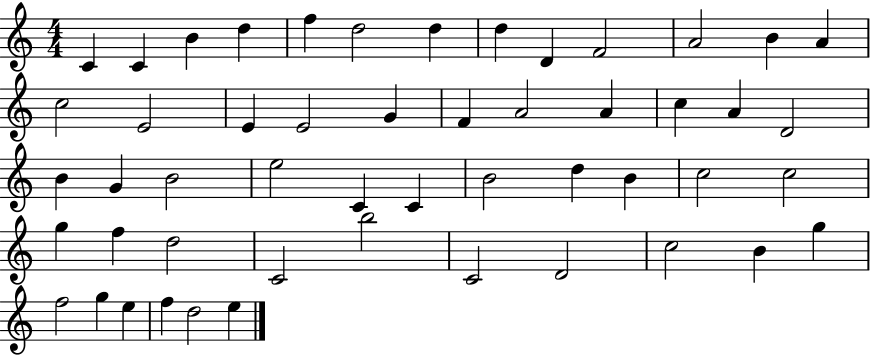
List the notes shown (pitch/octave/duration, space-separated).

C4/q C4/q B4/q D5/q F5/q D5/h D5/q D5/q D4/q F4/h A4/h B4/q A4/q C5/h E4/h E4/q E4/h G4/q F4/q A4/h A4/q C5/q A4/q D4/h B4/q G4/q B4/h E5/h C4/q C4/q B4/h D5/q B4/q C5/h C5/h G5/q F5/q D5/h C4/h B5/h C4/h D4/h C5/h B4/q G5/q F5/h G5/q E5/q F5/q D5/h E5/q